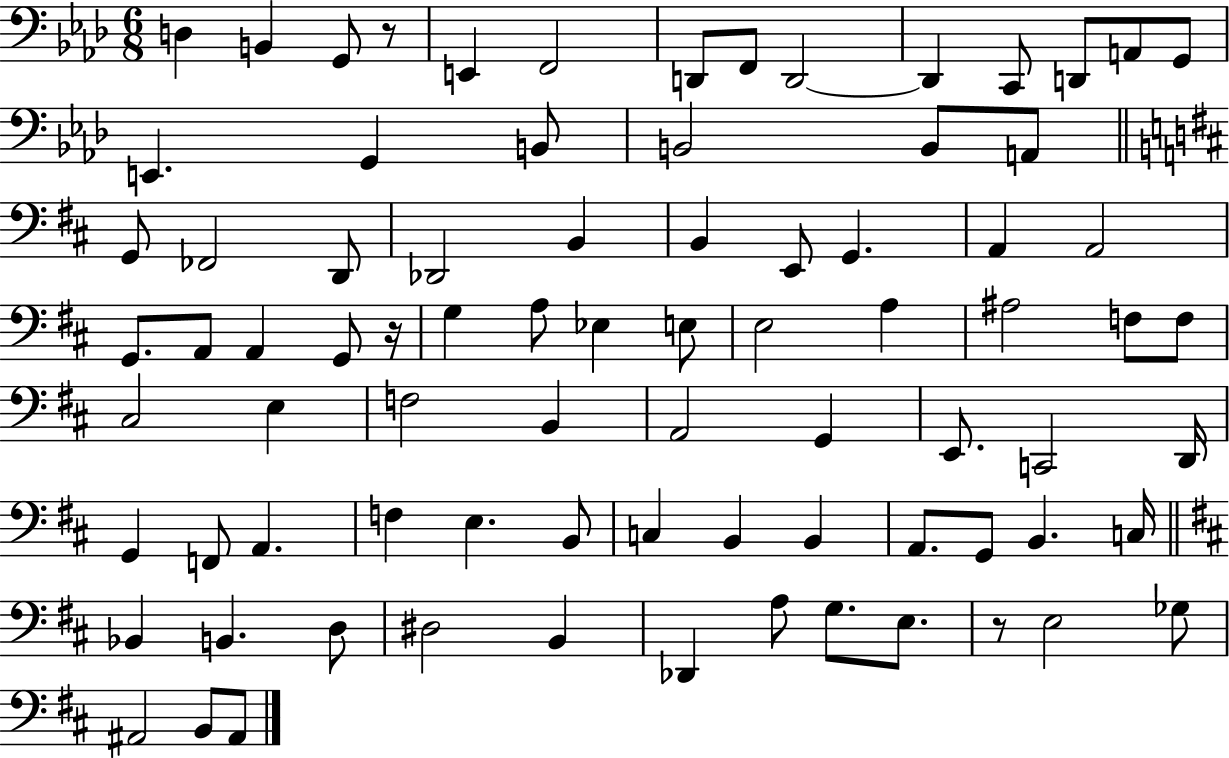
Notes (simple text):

D3/q B2/q G2/e R/e E2/q F2/h D2/e F2/e D2/h D2/q C2/e D2/e A2/e G2/e E2/q. G2/q B2/e B2/h B2/e A2/e G2/e Fb2/h D2/e Db2/h B2/q B2/q E2/e G2/q. A2/q A2/h G2/e. A2/e A2/q G2/e R/s G3/q A3/e Eb3/q E3/e E3/h A3/q A#3/h F3/e F3/e C#3/h E3/q F3/h B2/q A2/h G2/q E2/e. C2/h D2/s G2/q F2/e A2/q. F3/q E3/q. B2/e C3/q B2/q B2/q A2/e. G2/e B2/q. C3/s Bb2/q B2/q. D3/e D#3/h B2/q Db2/q A3/e G3/e. E3/e. R/e E3/h Gb3/e A#2/h B2/e A#2/e